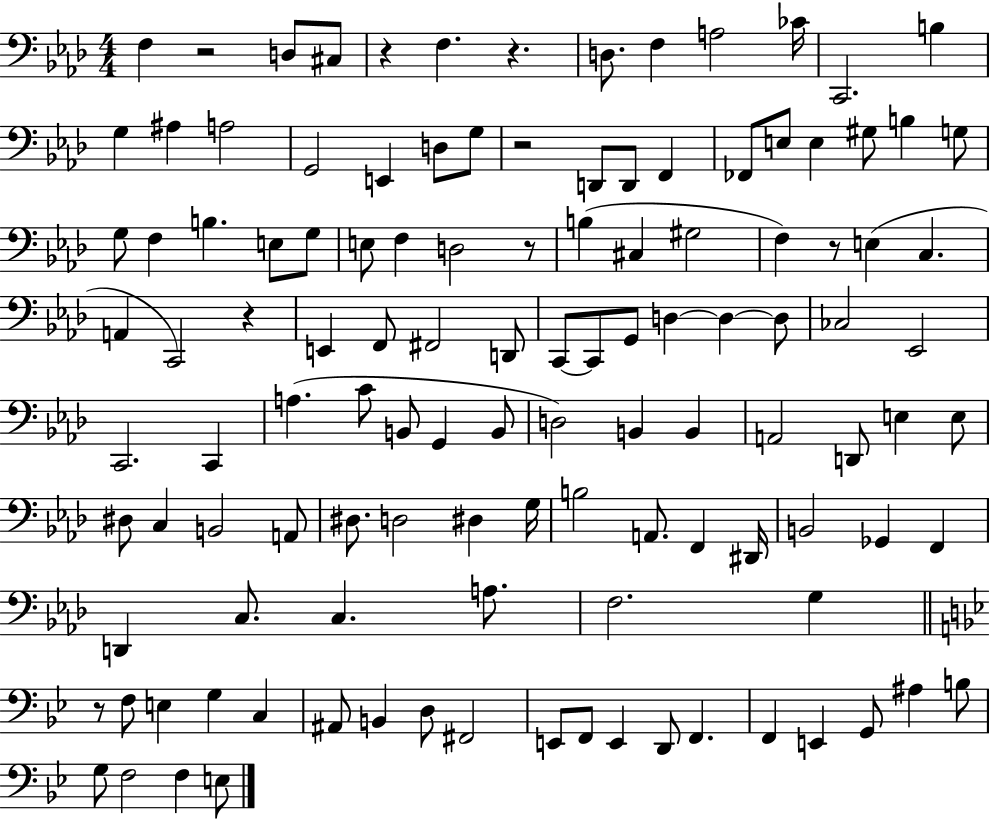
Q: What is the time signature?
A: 4/4